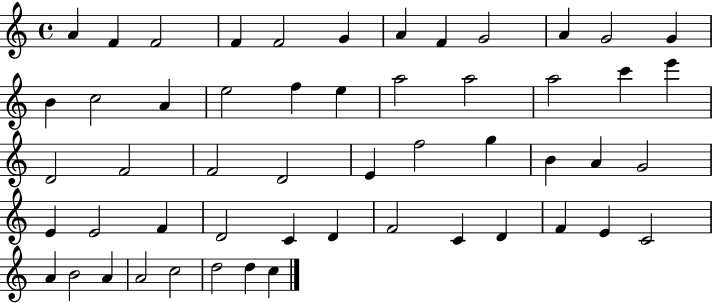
{
  \clef treble
  \time 4/4
  \defaultTimeSignature
  \key c \major
  a'4 f'4 f'2 | f'4 f'2 g'4 | a'4 f'4 g'2 | a'4 g'2 g'4 | \break b'4 c''2 a'4 | e''2 f''4 e''4 | a''2 a''2 | a''2 c'''4 e'''4 | \break d'2 f'2 | f'2 d'2 | e'4 f''2 g''4 | b'4 a'4 g'2 | \break e'4 e'2 f'4 | d'2 c'4 d'4 | f'2 c'4 d'4 | f'4 e'4 c'2 | \break a'4 b'2 a'4 | a'2 c''2 | d''2 d''4 c''4 | \bar "|."
}